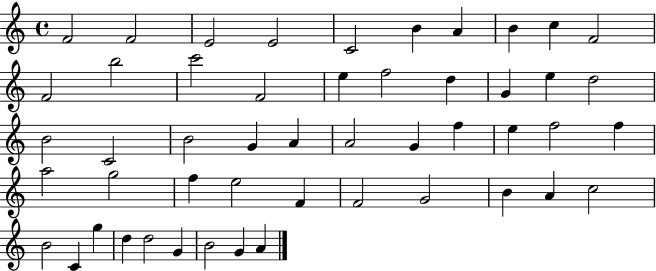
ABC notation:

X:1
T:
M:C
L:1/8
K:C
F4 F4 | E4 E4 | C4 B2 A2 | B2 c2 F4 |
F4 b4 | c'4 F4 | e2 f4 d2 | G2 e2 d4 |
B4 C4 | B4 G2 A2 | A4 G2 f2 | e2 f4 f2 |
a4 g4 | f2 e4 F2 | F4 G4 | B2 A2 c4 |
B4 C2 g2 | d2 d4 G2 | B4 G2 A2 |]